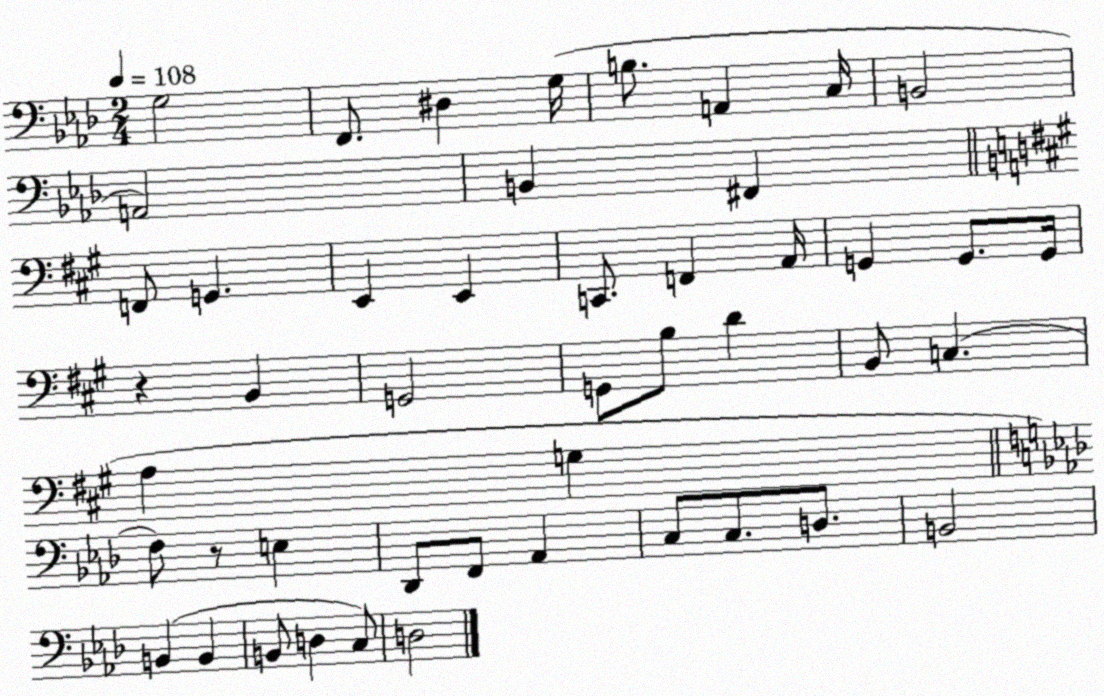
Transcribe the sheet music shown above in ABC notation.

X:1
T:
M:2/4
L:1/8
Q:1/4=108
K:Ab clef=bass
G,4 | F,,3/2 ^D,2 (G,/2 | =B,3/2 =A,,2 C,/2 | =B,,4 |
=A,,4) | =B,,2 ^F,,2 ||
K:A clef=bass
=F,, =G,,3 | E,,2 E,,2 | =C,,3/2 =F,,2 A,,/2 | =G,,2 =G,,3/2 =G,,/2 |
z2 B,,2 | =G,,4 | =G,, B, D2 | B,, (=C,3 |
A,2 =G,2 ||
K:Ab clef=bass
F,) z =E,2 | D,, F,, A,,2 | C, C,3/2 =D,3/2 | =B,,4 |
(=B,,2 =B,,2 | =B,, =D,2 C,) | =D,4 |]